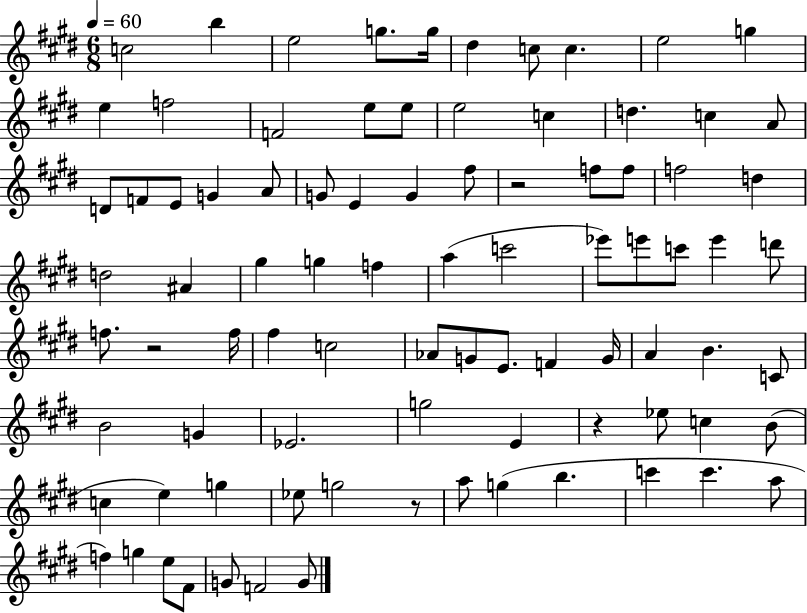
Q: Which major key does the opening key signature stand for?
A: E major